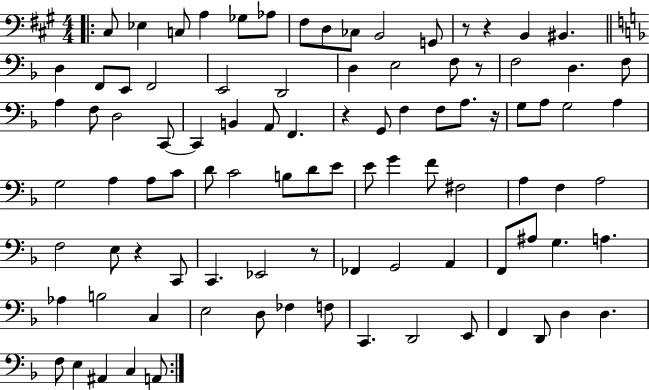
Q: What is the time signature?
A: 4/4